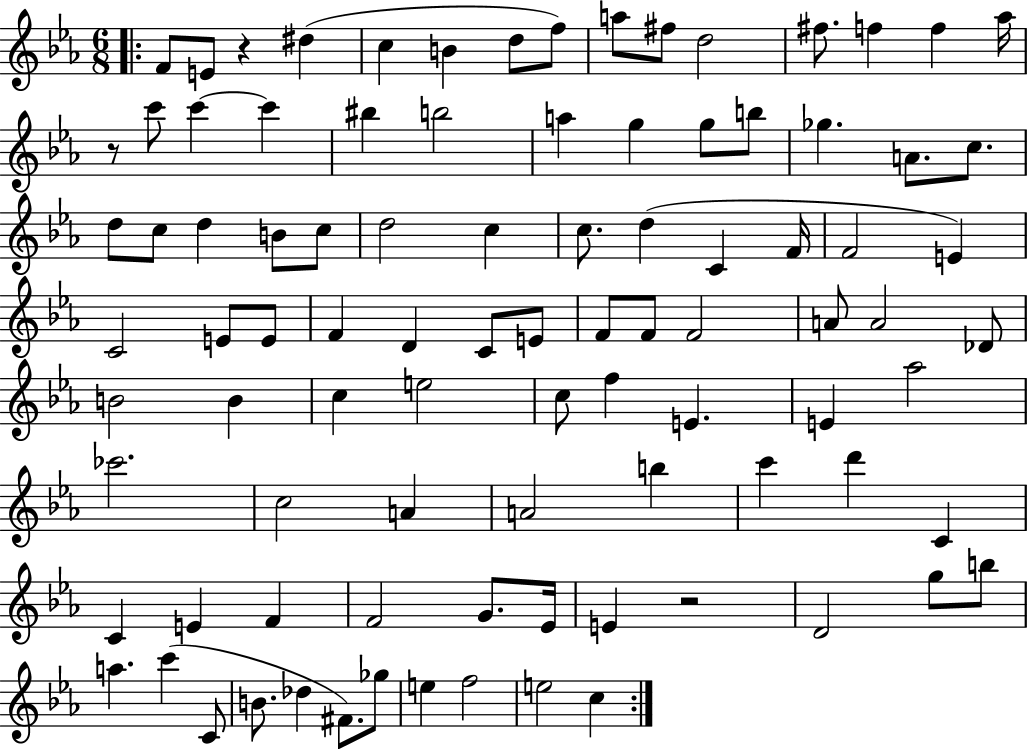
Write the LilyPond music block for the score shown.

{
  \clef treble
  \numericTimeSignature
  \time 6/8
  \key ees \major
  \repeat volta 2 { \bar ".|:" f'8 e'8 r4 dis''4( | c''4 b'4 d''8 f''8) | a''8 fis''8 d''2 | fis''8. f''4 f''4 aes''16 | \break r8 c'''8 c'''4~ c'''4 | bis''4 b''2 | a''4 g''4 g''8 b''8 | ges''4. a'8. c''8. | \break d''8 c''8 d''4 b'8 c''8 | d''2 c''4 | c''8. d''4( c'4 f'16 | f'2 e'4) | \break c'2 e'8 e'8 | f'4 d'4 c'8 e'8 | f'8 f'8 f'2 | a'8 a'2 des'8 | \break b'2 b'4 | c''4 e''2 | c''8 f''4 e'4. | e'4 aes''2 | \break ces'''2. | c''2 a'4 | a'2 b''4 | c'''4 d'''4 c'4 | \break c'4 e'4 f'4 | f'2 g'8. ees'16 | e'4 r2 | d'2 g''8 b''8 | \break a''4. c'''4( c'8 | b'8. des''4 fis'8.) ges''8 | e''4 f''2 | e''2 c''4 | \break }
}